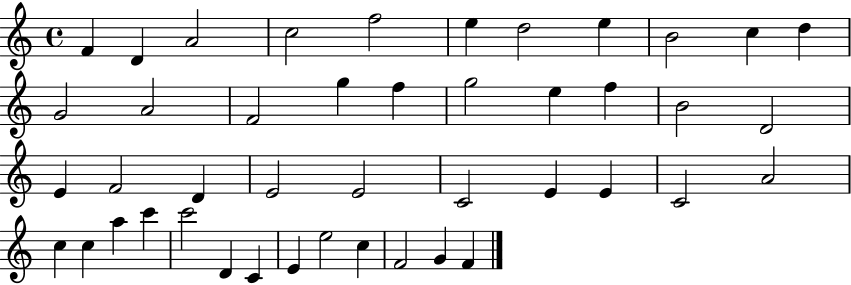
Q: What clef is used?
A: treble